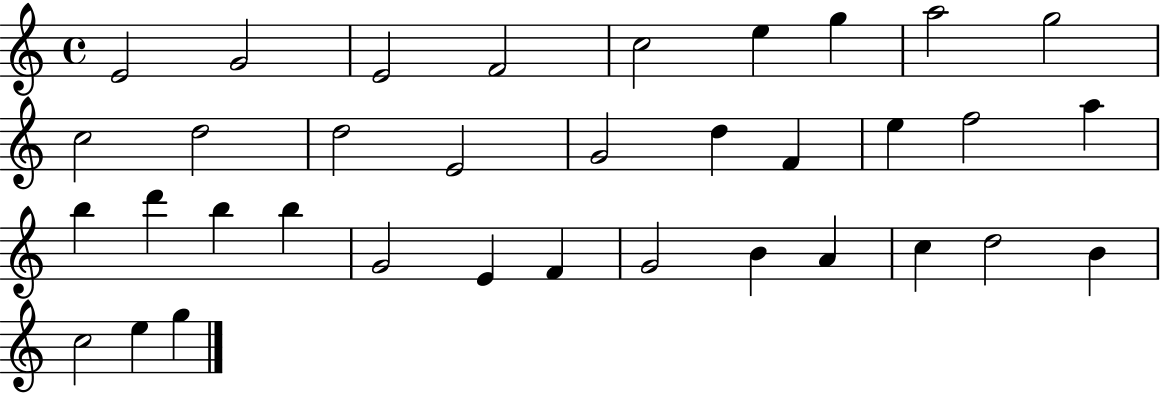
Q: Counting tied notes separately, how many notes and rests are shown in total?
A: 35